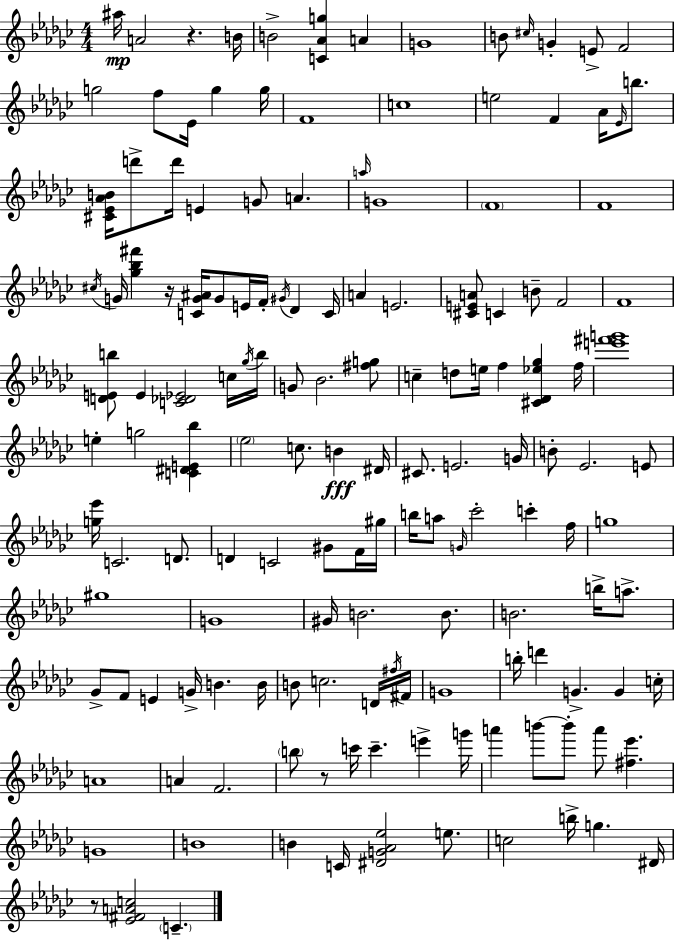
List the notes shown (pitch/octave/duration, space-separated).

A#5/s A4/h R/q. B4/s B4/h [C4,Ab4,G5]/q A4/q G4/w B4/e {C#5/s} G4/q E4/e F4/h G5/h F5/e Eb4/s G5/q G5/s F4/w C5/w E5/h F4/q Ab4/s {Eb4/s} B5/e. [C#4,Eb4,Ab4,B4]/s D6/e D6/s E4/q G4/e A4/q. {A5/s} G4/w F4/w F4/w {C#5/s} G4/s [Gb5,Bb5,F#6]/q R/s [C4,G4,A#4]/s G4/e E4/s F4/s {G#4/s} Db4/q C4/s A4/q E4/h. [C#4,E4,A4]/e C4/q B4/e F4/h F4/w [D4,E4,B5]/e E4/q [C4,Db4,Eb4]/h C5/s {Gb5/s} B5/s G4/e Bb4/h. [F#5,G5]/e C5/q D5/e E5/s F5/q [C#4,Db4,Eb5,Gb5]/q F5/s [E6,F#6,G6]/w E5/q G5/h [C4,D#4,E4,Bb5]/q Eb5/h C5/e. B4/q D#4/s C#4/e. E4/h. G4/s B4/e Eb4/h. E4/e [G5,Eb6]/s C4/h. D4/e. D4/q C4/h G#4/e F4/s G#5/s B5/s A5/e {G4/s} Cb6/h C6/q F5/s G5/w G#5/w G4/w G#4/s B4/h. B4/e. B4/h. B5/s A5/e. Gb4/e F4/e E4/q G4/s B4/q. B4/s B4/e C5/h. D4/s {F#5/s} F#4/s G4/w B5/s D6/q G4/q. G4/q C5/s A4/w A4/q F4/h. B5/e R/e C6/s C6/q. E6/q G6/s A6/q B6/e B6/e A6/e [F#5,Eb6]/q. G4/w B4/w B4/q C4/s [D#4,G4,Ab4,Eb5]/h E5/e. C5/h B5/s G5/q. D#4/s R/e [Eb4,F#4,A4,C5]/h C4/q.